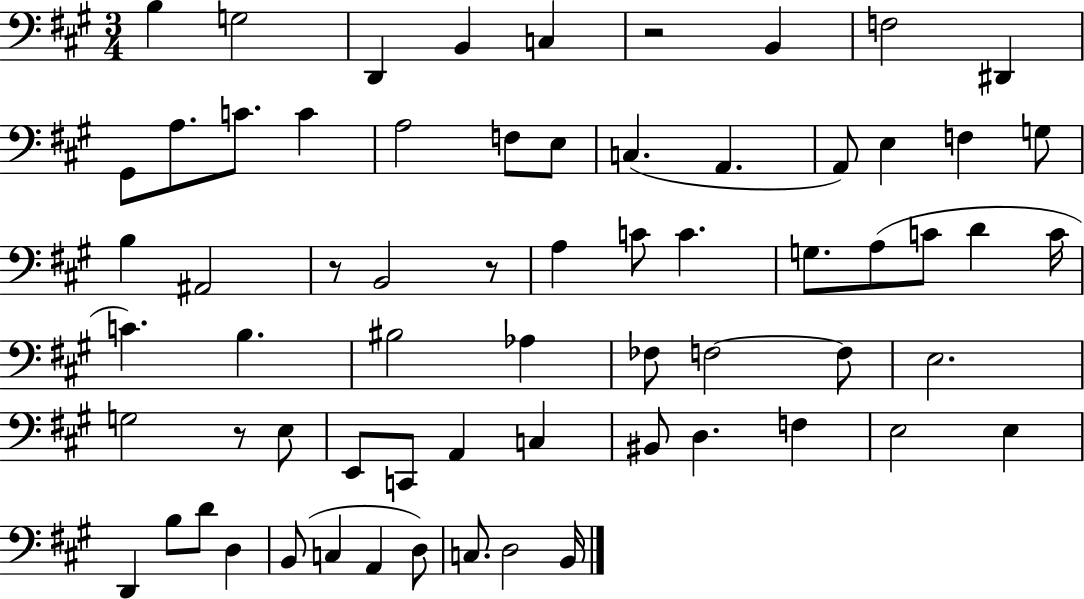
X:1
T:
M:3/4
L:1/8
K:A clef=bass
B,2 =G,4 | D,,2 B,,2 =C,2 | z4 B,,2 | =F,4 ^D,,2 |
G,, A,3/2 =C3/2 =C2 | A,4 =F, E, | (=C,3 A,,3 | A,,) E,2 =F,2 =G, |
B,2 ^A,,4 | z B,,4 z | A,2 =C =C3 | =G,3/2 (A, =C D2 =C/2 |
=C3) B,3 | ^B,4 _A,2 | _F, =F,4- =F, | E,6 |
=G,4 z E, | E,, =C,, A,,2 =C,2 | ^B,, D,3 =F,2 | E,4 E,2 |
D,,2 B, D D,2 | (B,, =C,2 A,,2 D,) | =C,3/2 D,4 B,,/2 |]